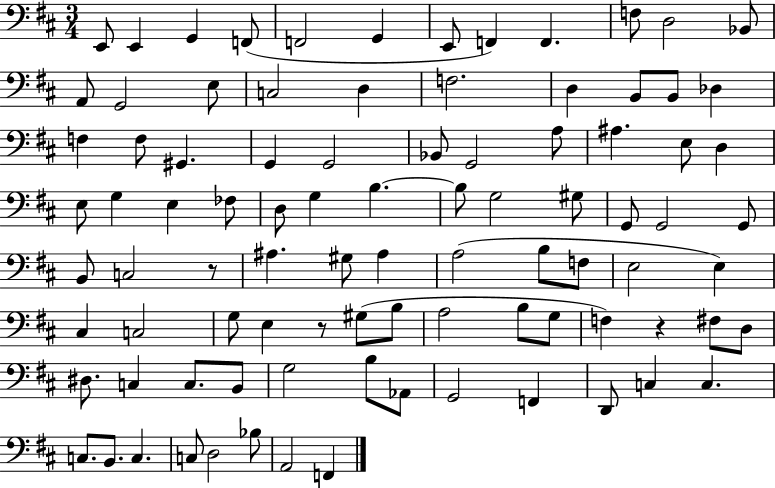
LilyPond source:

{
  \clef bass
  \numericTimeSignature
  \time 3/4
  \key d \major
  e,8 e,4 g,4 f,8( | f,2 g,4 | e,8 f,4) f,4. | f8 d2 bes,8 | \break a,8 g,2 e8 | c2 d4 | f2. | d4 b,8 b,8 des4 | \break f4 f8 gis,4. | g,4 g,2 | bes,8 g,2 a8 | ais4. e8 d4 | \break e8 g4 e4 fes8 | d8 g4 b4.~ | b8 g2 gis8 | g,8 g,2 g,8 | \break b,8 c2 r8 | ais4. gis8 ais4 | a2( b8 f8 | e2 e4) | \break cis4 c2 | g8 e4 r8 gis8( b8 | a2 b8 g8 | f4) r4 fis8 d8 | \break dis8. c4 c8. b,8 | g2 b8 aes,8 | g,2 f,4 | d,8 c4 c4. | \break c8. b,8. c4. | c8 d2 bes8 | a,2 f,4 | \bar "|."
}